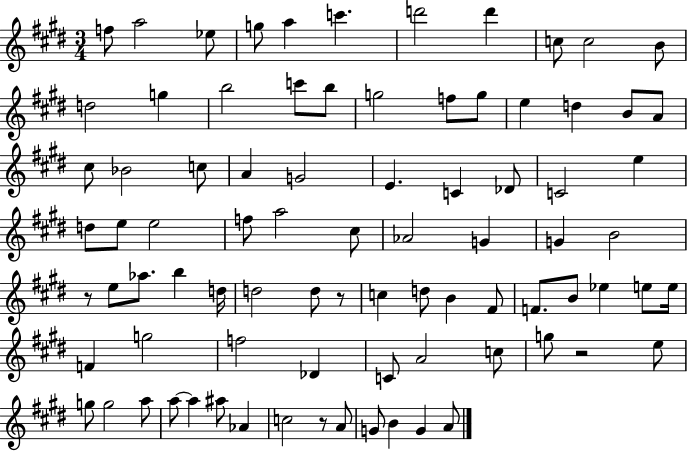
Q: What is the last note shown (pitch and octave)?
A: A4